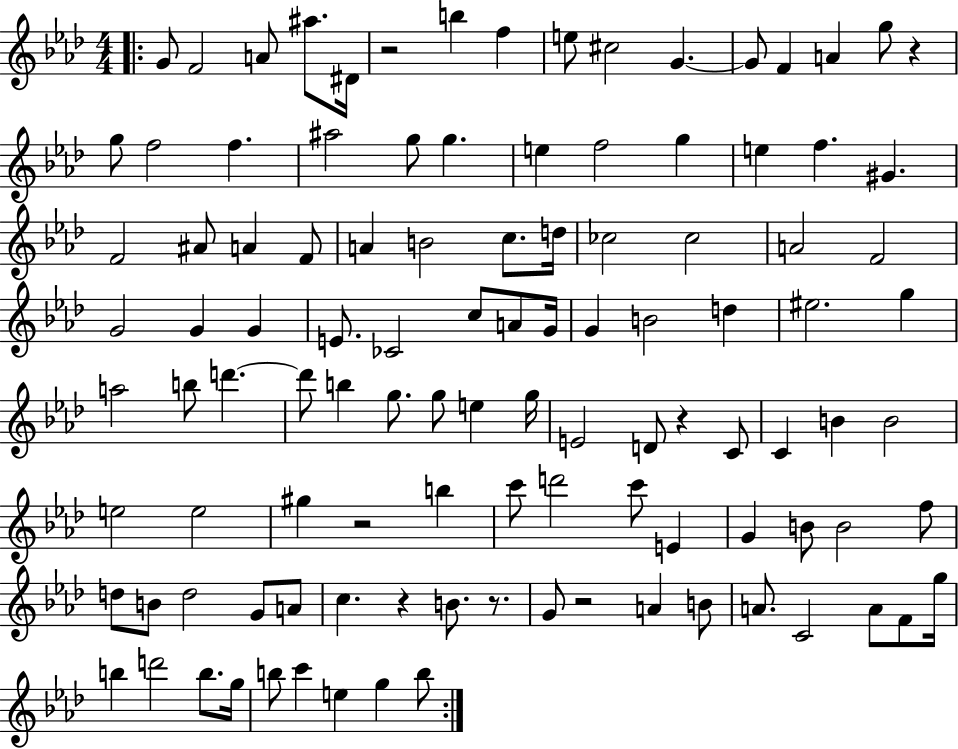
{
  \clef treble
  \numericTimeSignature
  \time 4/4
  \key aes \major
  \repeat volta 2 { \bar ".|:" g'8 f'2 a'8 ais''8. dis'16 | r2 b''4 f''4 | e''8 cis''2 g'4.~ | g'8 f'4 a'4 g''8 r4 | \break g''8 f''2 f''4. | ais''2 g''8 g''4. | e''4 f''2 g''4 | e''4 f''4. gis'4. | \break f'2 ais'8 a'4 f'8 | a'4 b'2 c''8. d''16 | ces''2 ces''2 | a'2 f'2 | \break g'2 g'4 g'4 | e'8. ces'2 c''8 a'8 g'16 | g'4 b'2 d''4 | eis''2. g''4 | \break a''2 b''8 d'''4.~ | d'''8 b''4 g''8. g''8 e''4 g''16 | e'2 d'8 r4 c'8 | c'4 b'4 b'2 | \break e''2 e''2 | gis''4 r2 b''4 | c'''8 d'''2 c'''8 e'4 | g'4 b'8 b'2 f''8 | \break d''8 b'8 d''2 g'8 a'8 | c''4. r4 b'8. r8. | g'8 r2 a'4 b'8 | a'8. c'2 a'8 f'8 g''16 | \break b''4 d'''2 b''8. g''16 | b''8 c'''4 e''4 g''4 b''8 | }
}